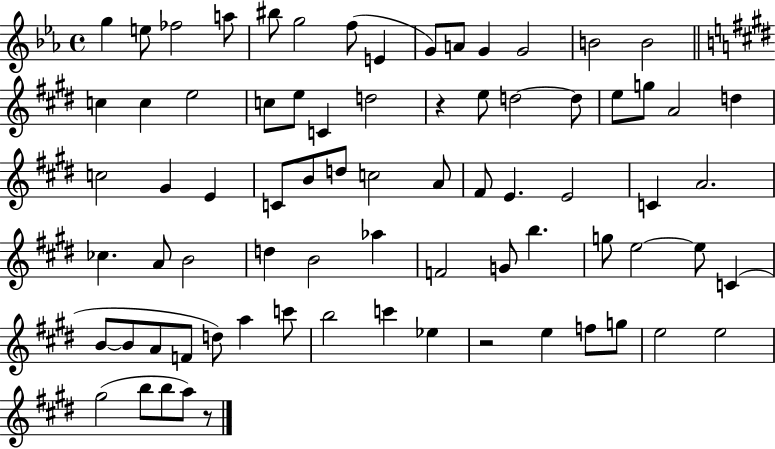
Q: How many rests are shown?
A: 3